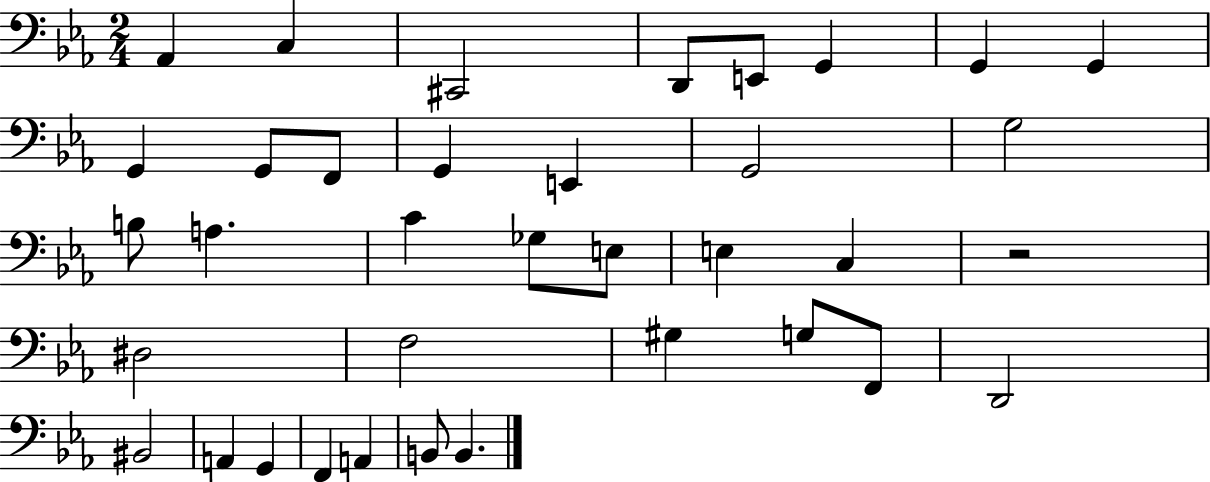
Ab2/q C3/q C#2/h D2/e E2/e G2/q G2/q G2/q G2/q G2/e F2/e G2/q E2/q G2/h G3/h B3/e A3/q. C4/q Gb3/e E3/e E3/q C3/q R/h D#3/h F3/h G#3/q G3/e F2/e D2/h B#2/h A2/q G2/q F2/q A2/q B2/e B2/q.